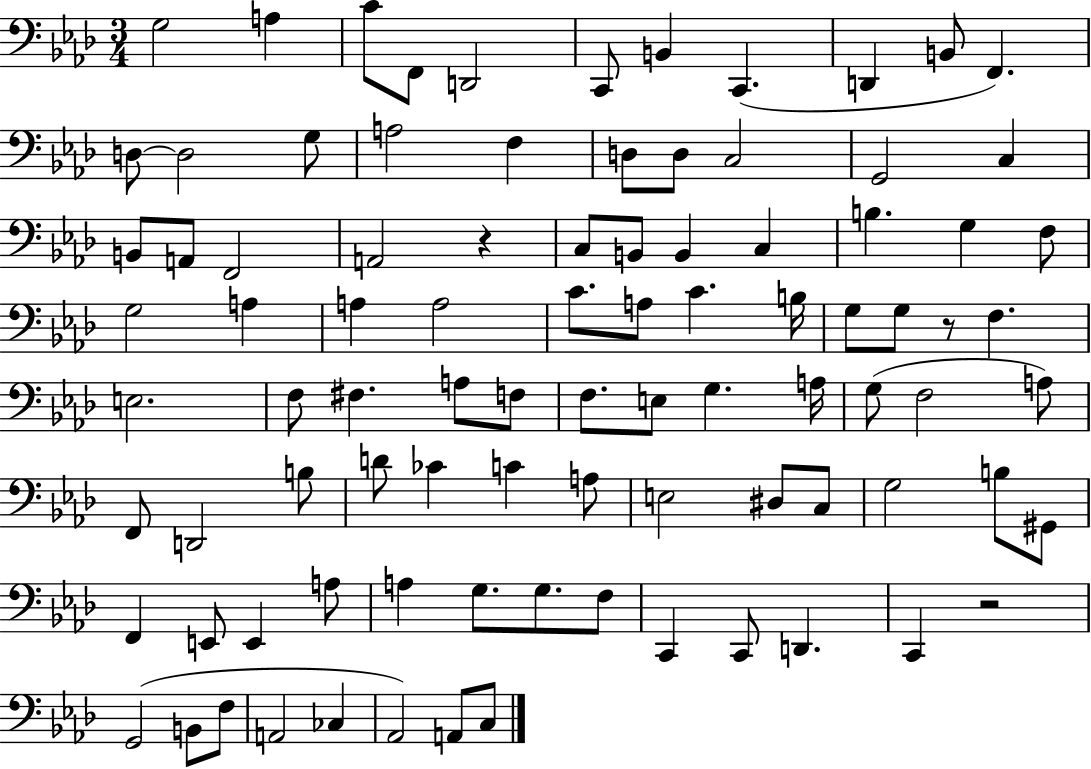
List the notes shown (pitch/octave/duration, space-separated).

G3/h A3/q C4/e F2/e D2/h C2/e B2/q C2/q. D2/q B2/e F2/q. D3/e D3/h G3/e A3/h F3/q D3/e D3/e C3/h G2/h C3/q B2/e A2/e F2/h A2/h R/q C3/e B2/e B2/q C3/q B3/q. G3/q F3/e G3/h A3/q A3/q A3/h C4/e. A3/e C4/q. B3/s G3/e G3/e R/e F3/q. E3/h. F3/e F#3/q. A3/e F3/e F3/e. E3/e G3/q. A3/s G3/e F3/h A3/e F2/e D2/h B3/e D4/e Cb4/q C4/q A3/e E3/h D#3/e C3/e G3/h B3/e G#2/e F2/q E2/e E2/q A3/e A3/q G3/e. G3/e. F3/e C2/q C2/e D2/q. C2/q R/h G2/h B2/e F3/e A2/h Cb3/q Ab2/h A2/e C3/e